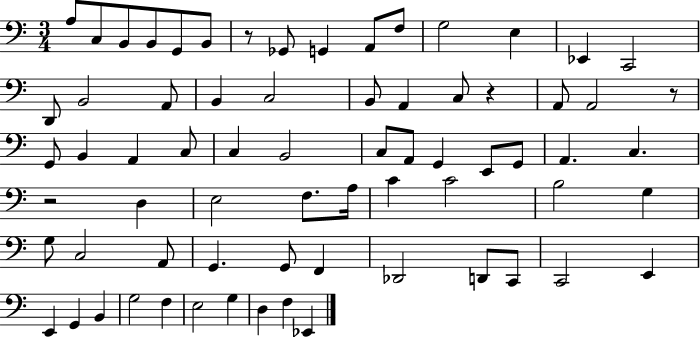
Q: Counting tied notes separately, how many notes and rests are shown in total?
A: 70